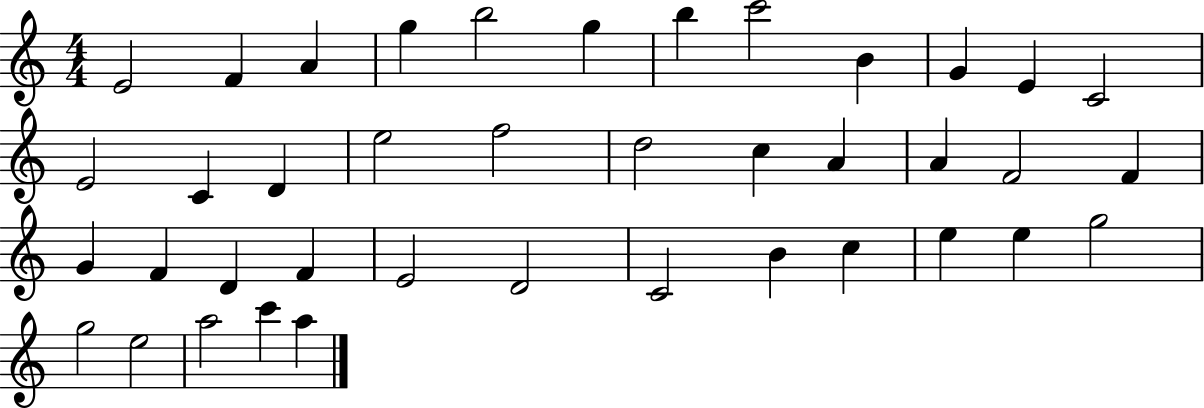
E4/h F4/q A4/q G5/q B5/h G5/q B5/q C6/h B4/q G4/q E4/q C4/h E4/h C4/q D4/q E5/h F5/h D5/h C5/q A4/q A4/q F4/h F4/q G4/q F4/q D4/q F4/q E4/h D4/h C4/h B4/q C5/q E5/q E5/q G5/h G5/h E5/h A5/h C6/q A5/q